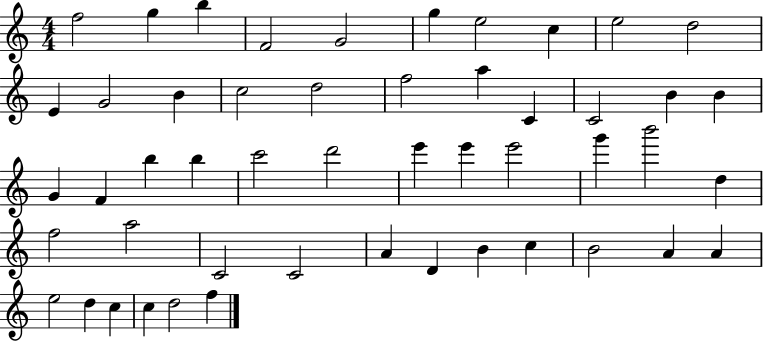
{
  \clef treble
  \numericTimeSignature
  \time 4/4
  \key c \major
  f''2 g''4 b''4 | f'2 g'2 | g''4 e''2 c''4 | e''2 d''2 | \break e'4 g'2 b'4 | c''2 d''2 | f''2 a''4 c'4 | c'2 b'4 b'4 | \break g'4 f'4 b''4 b''4 | c'''2 d'''2 | e'''4 e'''4 e'''2 | g'''4 b'''2 d''4 | \break f''2 a''2 | c'2 c'2 | a'4 d'4 b'4 c''4 | b'2 a'4 a'4 | \break e''2 d''4 c''4 | c''4 d''2 f''4 | \bar "|."
}